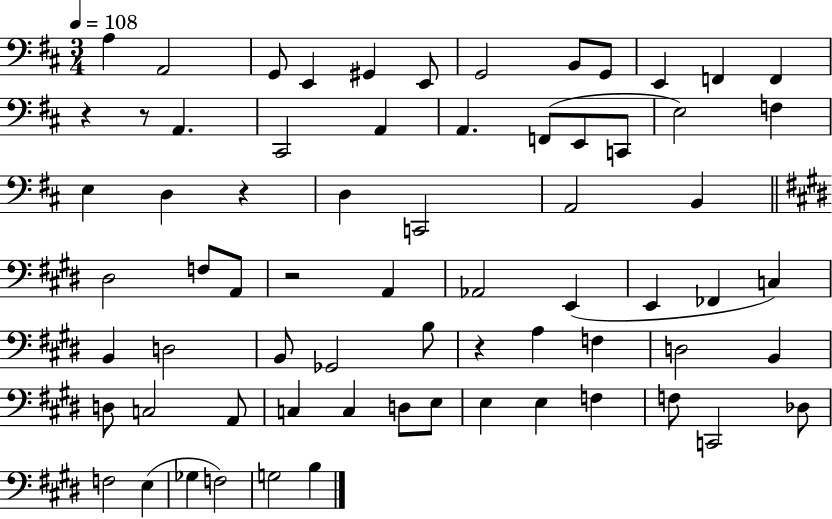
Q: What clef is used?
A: bass